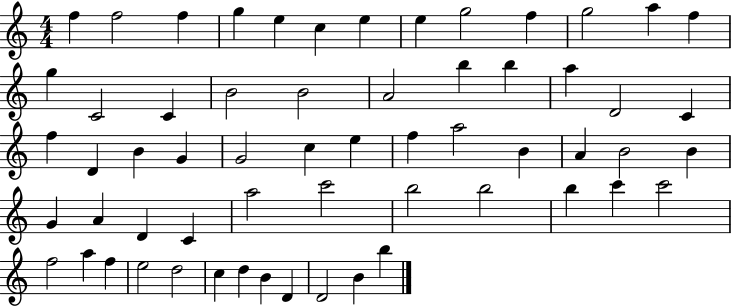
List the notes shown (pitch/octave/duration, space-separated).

F5/q F5/h F5/q G5/q E5/q C5/q E5/q E5/q G5/h F5/q G5/h A5/q F5/q G5/q C4/h C4/q B4/h B4/h A4/h B5/q B5/q A5/q D4/h C4/q F5/q D4/q B4/q G4/q G4/h C5/q E5/q F5/q A5/h B4/q A4/q B4/h B4/q G4/q A4/q D4/q C4/q A5/h C6/h B5/h B5/h B5/q C6/q C6/h F5/h A5/q F5/q E5/h D5/h C5/q D5/q B4/q D4/q D4/h B4/q B5/q